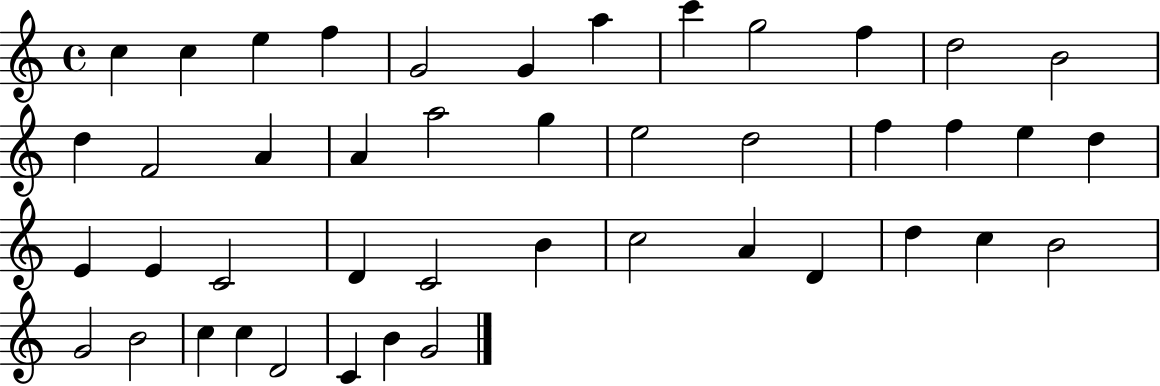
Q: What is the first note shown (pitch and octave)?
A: C5